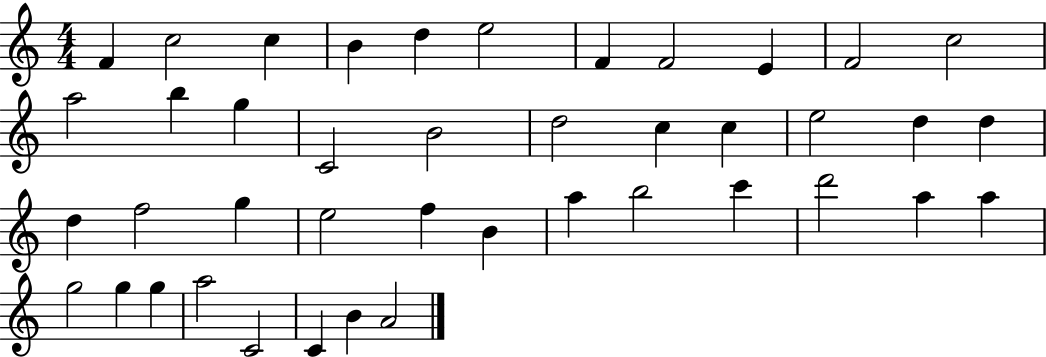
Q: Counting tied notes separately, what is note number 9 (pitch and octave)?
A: E4